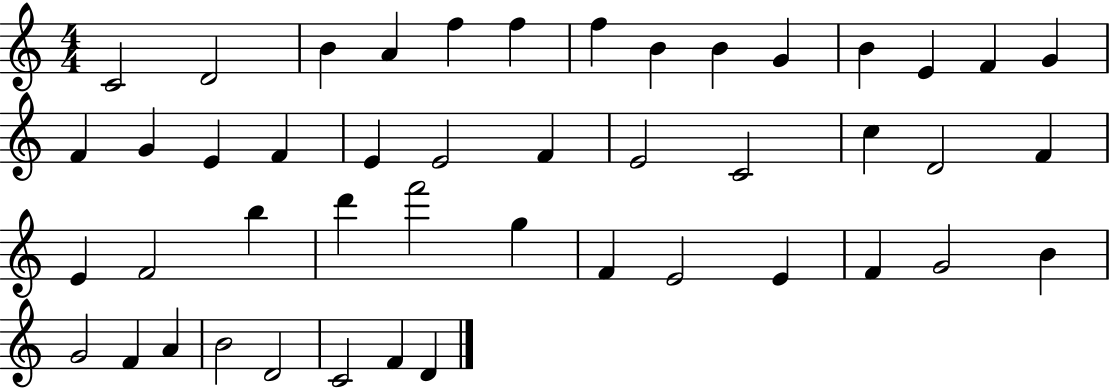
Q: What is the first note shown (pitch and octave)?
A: C4